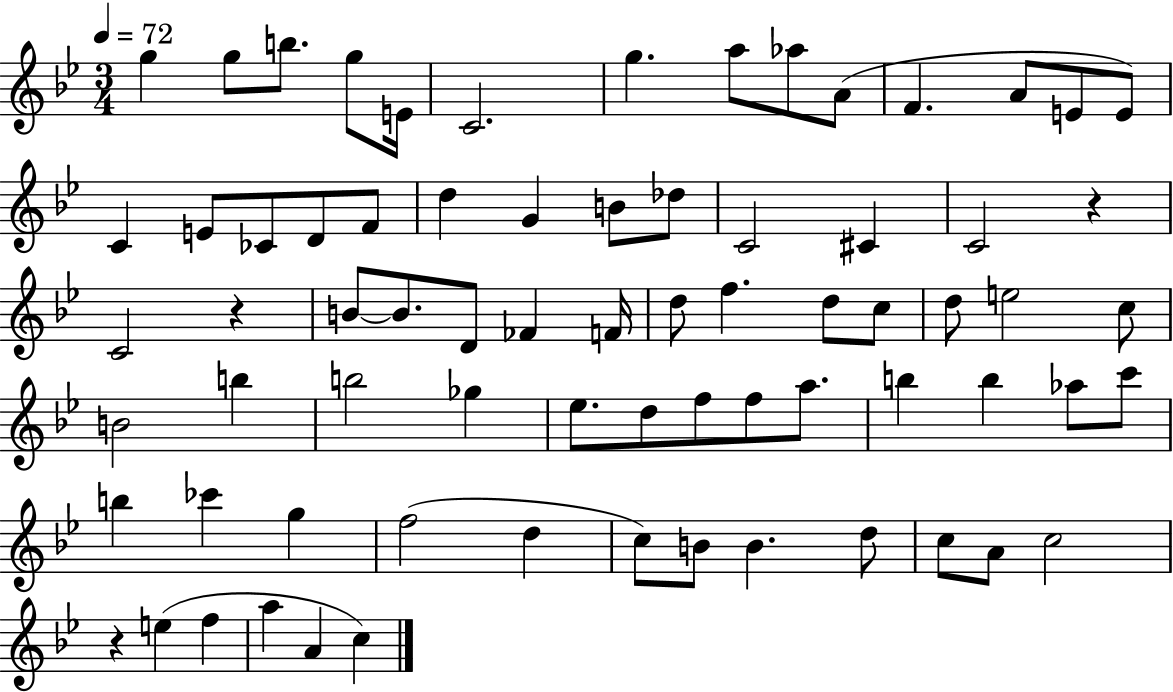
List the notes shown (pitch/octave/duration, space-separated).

G5/q G5/e B5/e. G5/e E4/s C4/h. G5/q. A5/e Ab5/e A4/e F4/q. A4/e E4/e E4/e C4/q E4/e Cb4/e D4/e F4/e D5/q G4/q B4/e Db5/e C4/h C#4/q C4/h R/q C4/h R/q B4/e B4/e. D4/e Fb4/q F4/s D5/e F5/q. D5/e C5/e D5/e E5/h C5/e B4/h B5/q B5/h Gb5/q Eb5/e. D5/e F5/e F5/e A5/e. B5/q B5/q Ab5/e C6/e B5/q Cb6/q G5/q F5/h D5/q C5/e B4/e B4/q. D5/e C5/e A4/e C5/h R/q E5/q F5/q A5/q A4/q C5/q